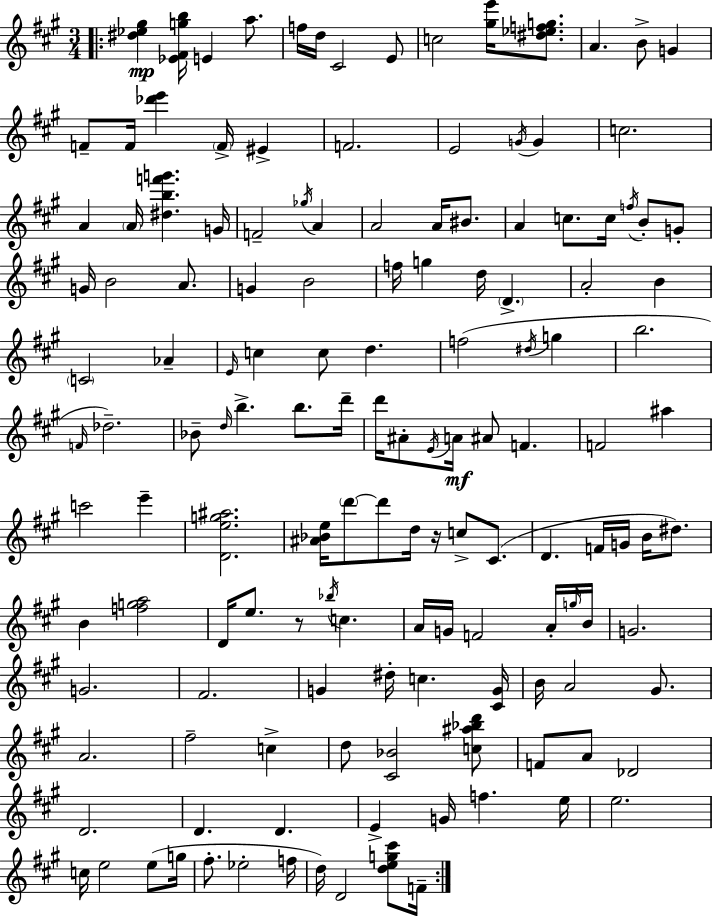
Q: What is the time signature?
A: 3/4